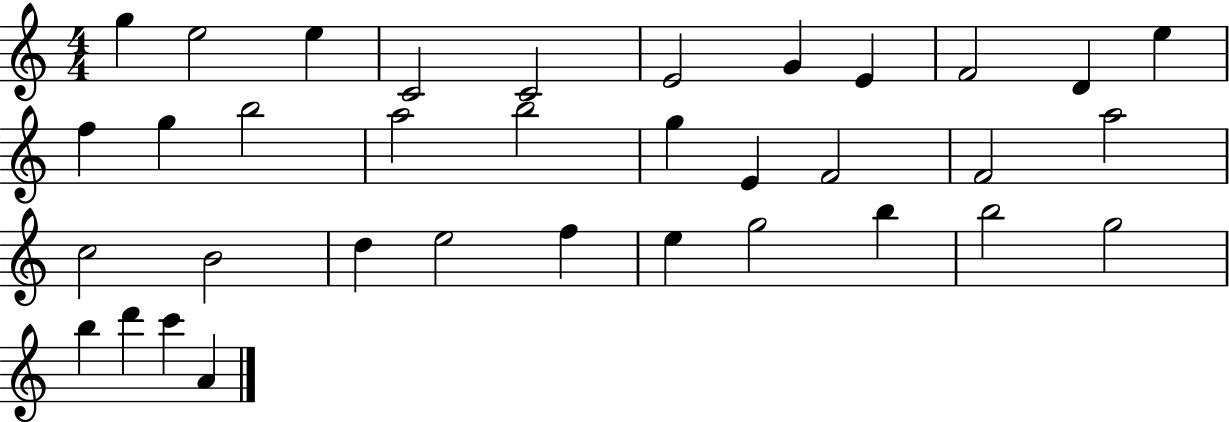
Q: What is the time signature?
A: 4/4